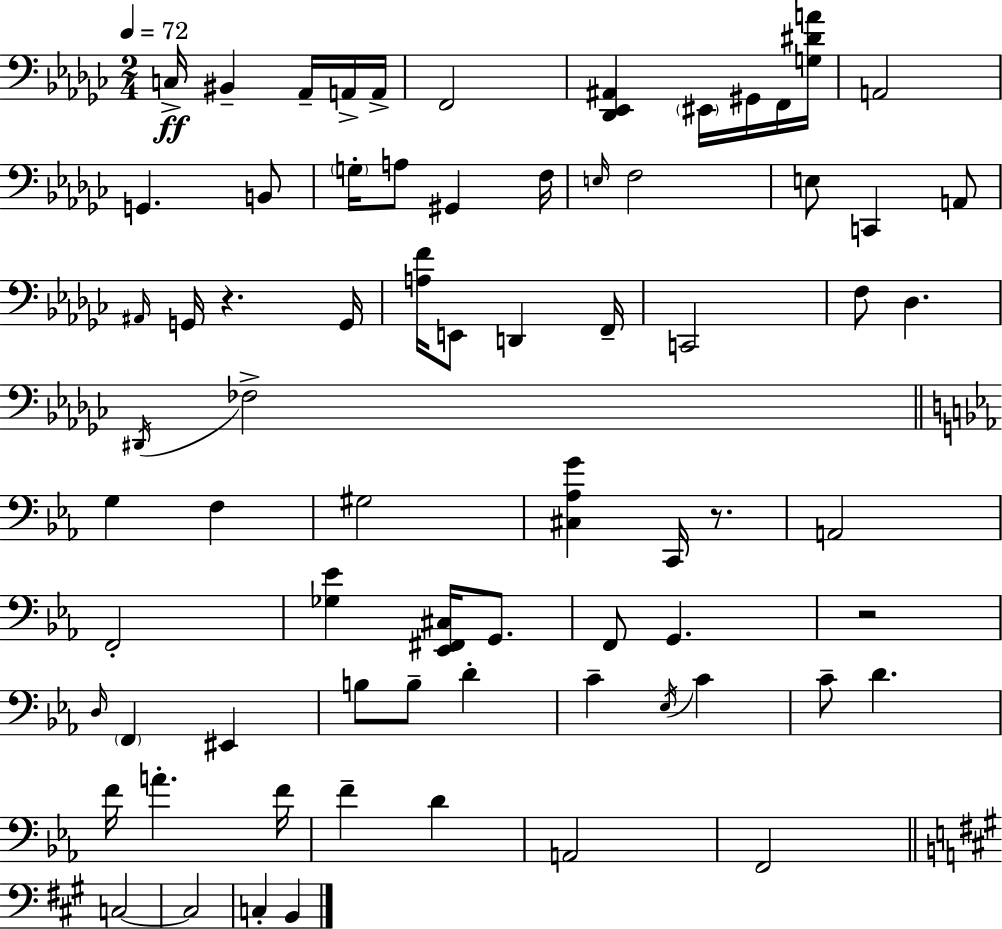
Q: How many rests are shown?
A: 3